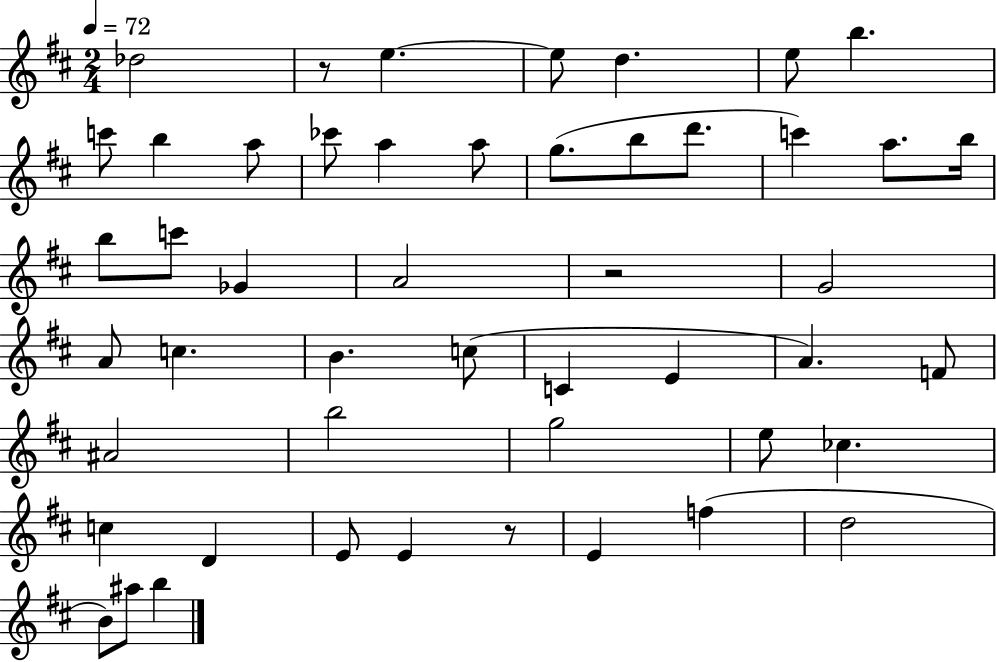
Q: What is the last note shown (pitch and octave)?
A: B5